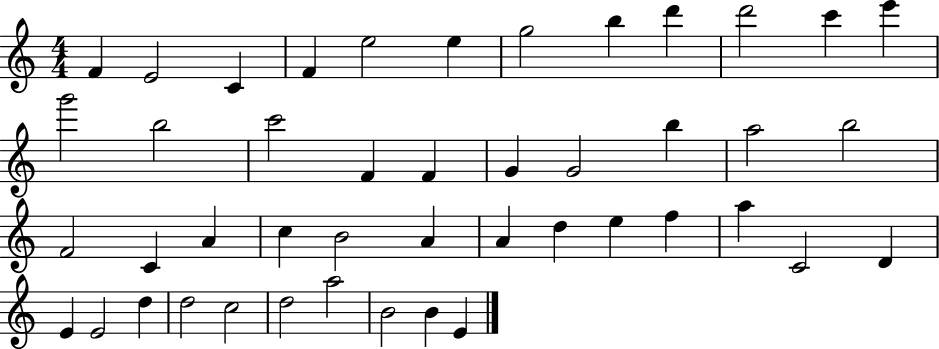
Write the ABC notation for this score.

X:1
T:
M:4/4
L:1/8
K:C
F2 E4 C2 | F2 e4 e2 | g4 b2 d'2 | d'4 c'2 e'2 |
g'4 b4 | c'4 F2 F2 | G2 G4 b2 | a4 b4 |
F4 C2 A2 | c2 B4 A2 | A2 d2 e2 f2 | a2 C4 D2 |
E2 E4 d2 | d4 c4 | d4 a4 | B4 B2 E2 |]